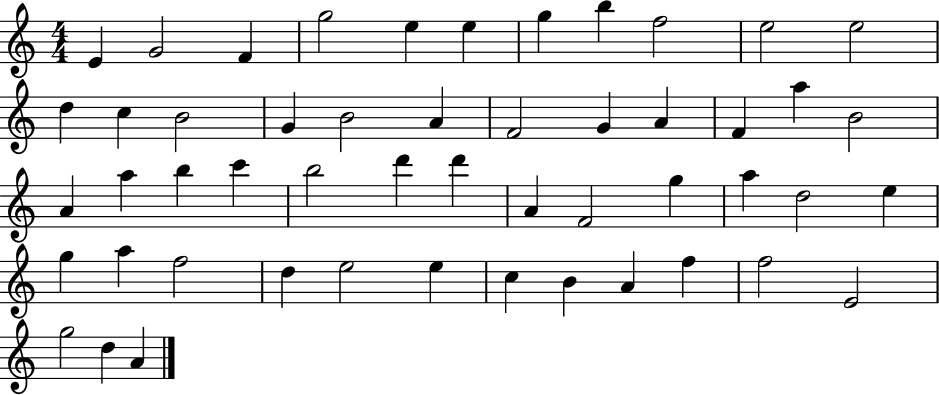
E4/q G4/h F4/q G5/h E5/q E5/q G5/q B5/q F5/h E5/h E5/h D5/q C5/q B4/h G4/q B4/h A4/q F4/h G4/q A4/q F4/q A5/q B4/h A4/q A5/q B5/q C6/q B5/h D6/q D6/q A4/q F4/h G5/q A5/q D5/h E5/q G5/q A5/q F5/h D5/q E5/h E5/q C5/q B4/q A4/q F5/q F5/h E4/h G5/h D5/q A4/q